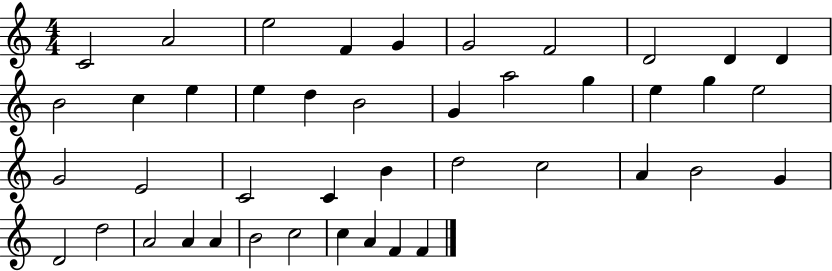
{
  \clef treble
  \numericTimeSignature
  \time 4/4
  \key c \major
  c'2 a'2 | e''2 f'4 g'4 | g'2 f'2 | d'2 d'4 d'4 | \break b'2 c''4 e''4 | e''4 d''4 b'2 | g'4 a''2 g''4 | e''4 g''4 e''2 | \break g'2 e'2 | c'2 c'4 b'4 | d''2 c''2 | a'4 b'2 g'4 | \break d'2 d''2 | a'2 a'4 a'4 | b'2 c''2 | c''4 a'4 f'4 f'4 | \break \bar "|."
}